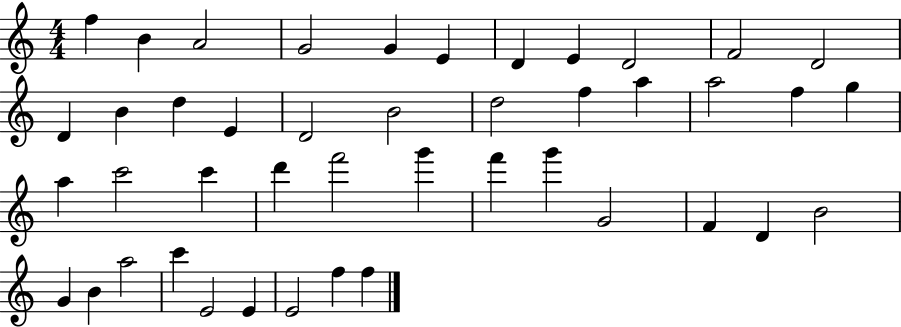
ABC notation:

X:1
T:
M:4/4
L:1/8
K:C
f2 B2 A4 | G4 G2 E2 | D2 E2 D4 | F4 D4 |
D2 B2 d2 E2 | D4 B4 | d4 f2 a2 | a4 f2 g2 |
a2 c'4 c'2 | d'2 f'4 g'2 | f'2 g'2 G4 | F2 D2 B4 |
G2 B2 a4 | c'2 E4 E2 | E4 f2 f2 |]